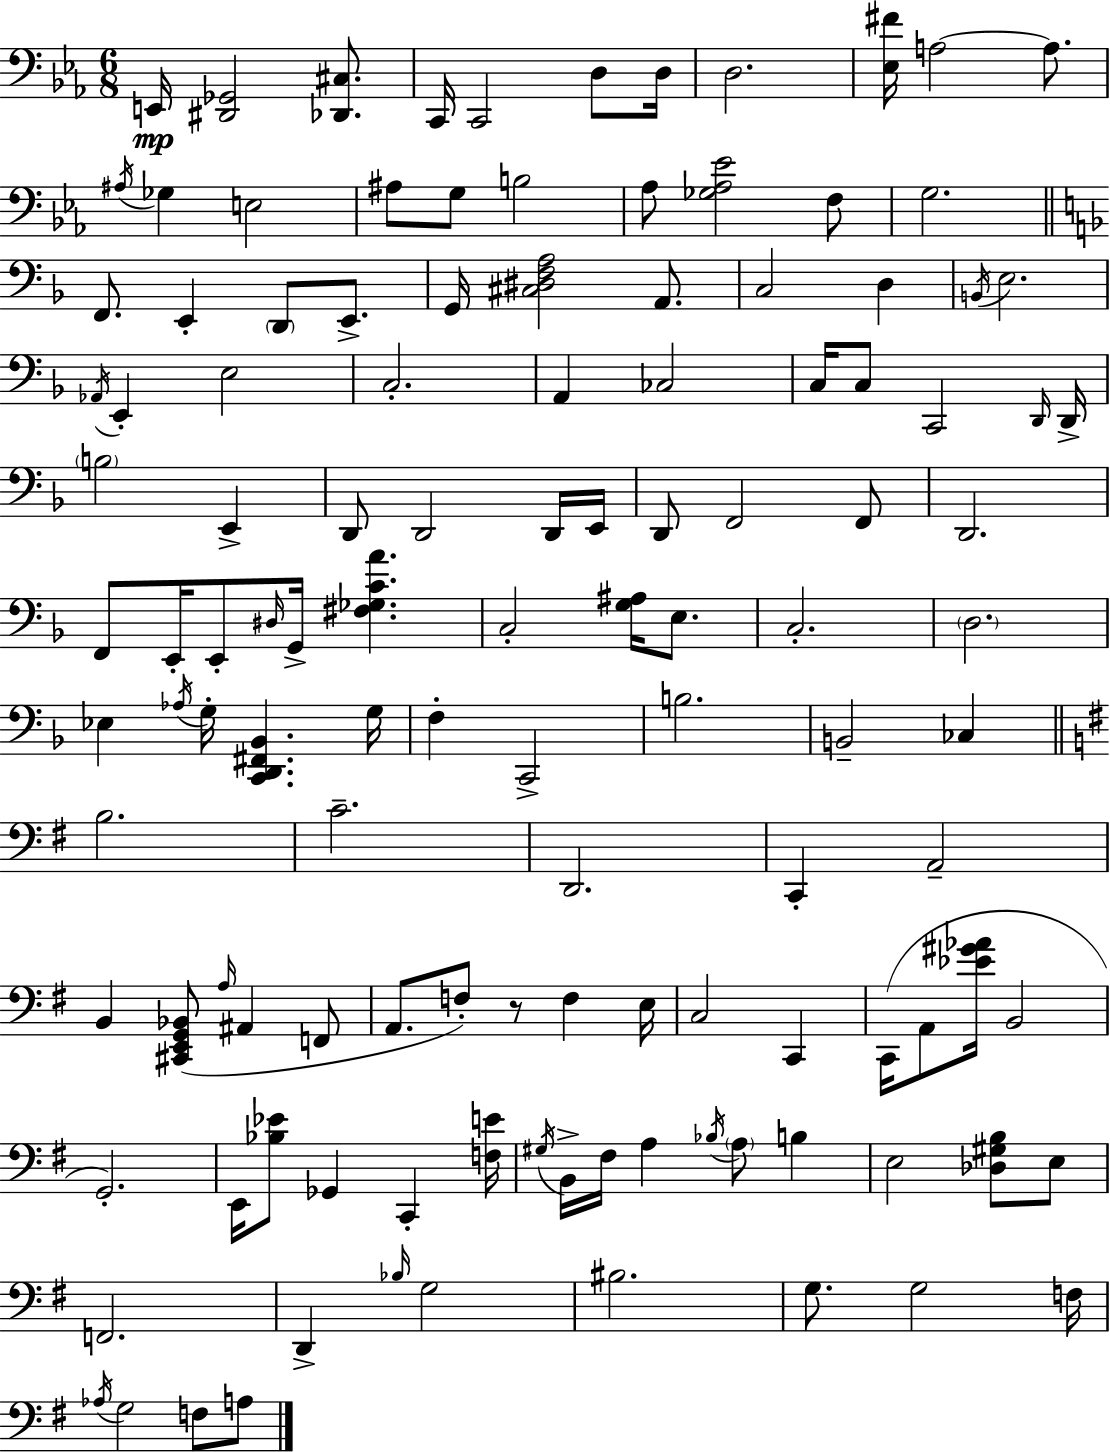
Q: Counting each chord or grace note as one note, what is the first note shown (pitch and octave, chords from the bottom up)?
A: E2